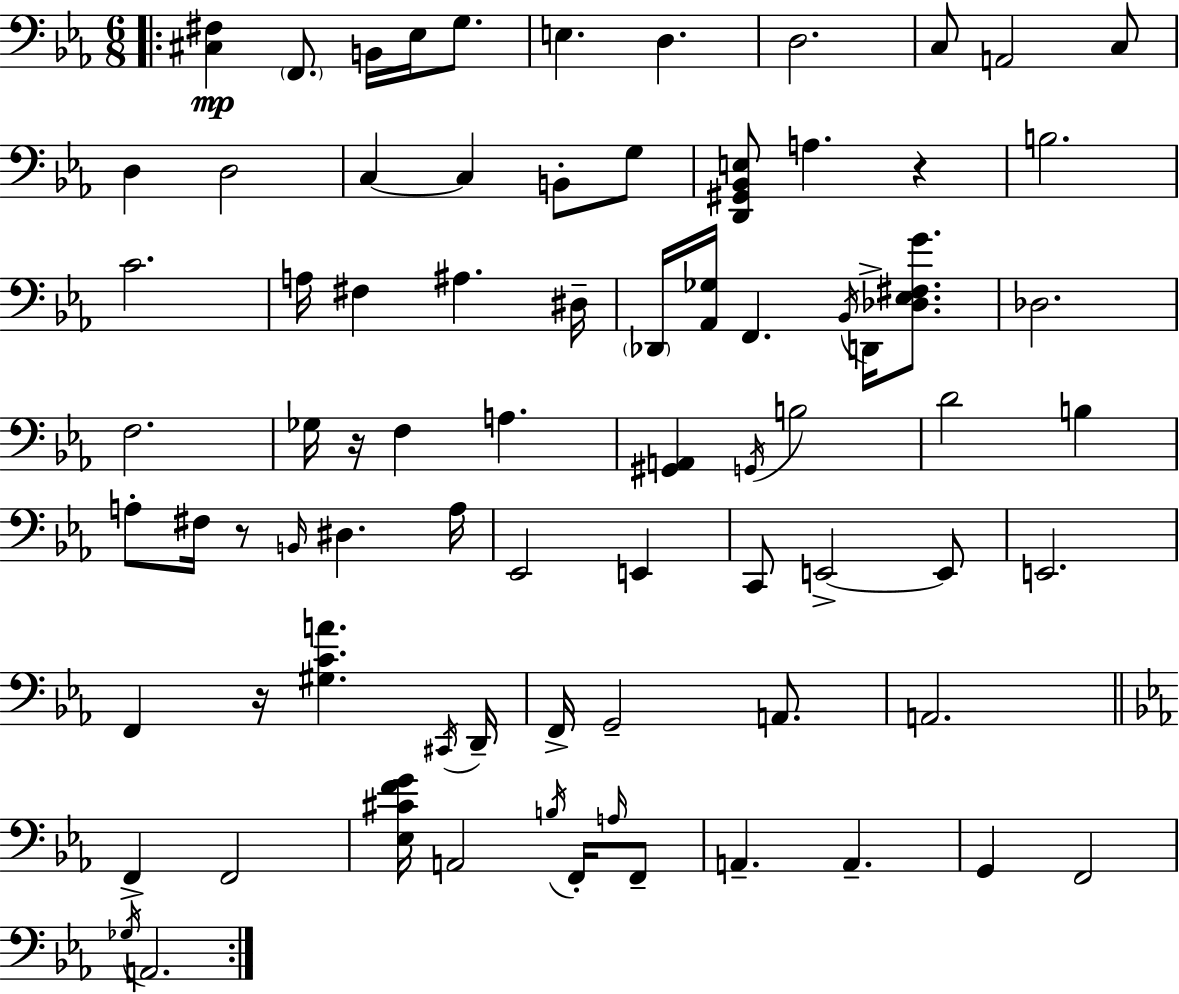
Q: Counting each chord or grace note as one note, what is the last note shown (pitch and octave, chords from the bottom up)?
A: A2